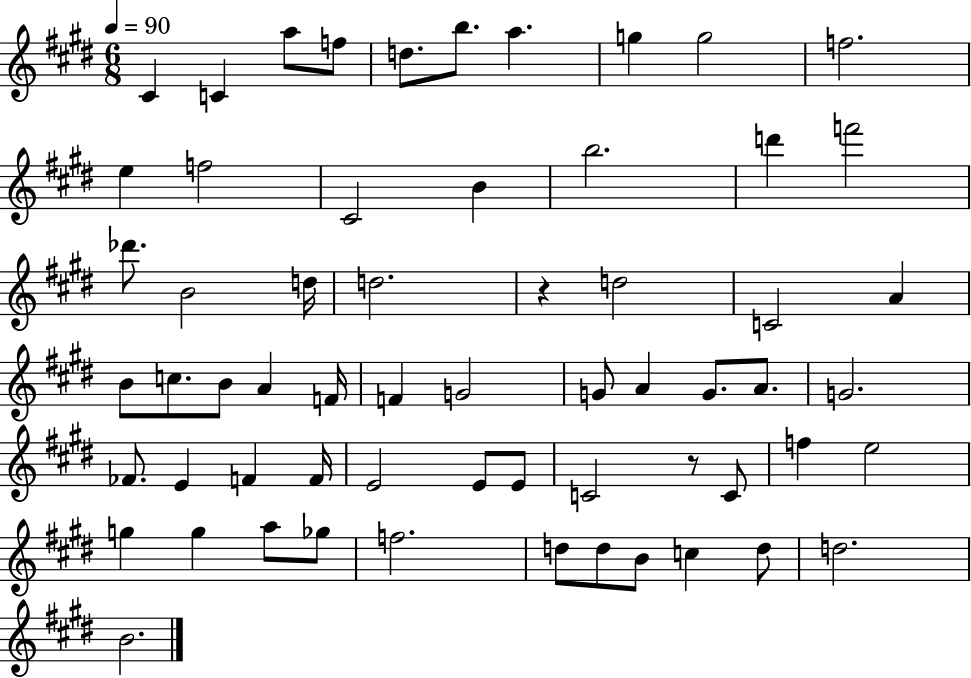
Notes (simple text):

C#4/q C4/q A5/e F5/e D5/e. B5/e. A5/q. G5/q G5/h F5/h. E5/q F5/h C#4/h B4/q B5/h. D6/q F6/h Db6/e. B4/h D5/s D5/h. R/q D5/h C4/h A4/q B4/e C5/e. B4/e A4/q F4/s F4/q G4/h G4/e A4/q G4/e. A4/e. G4/h. Fb4/e. E4/q F4/q F4/s E4/h E4/e E4/e C4/h R/e C4/e F5/q E5/h G5/q G5/q A5/e Gb5/e F5/h. D5/e D5/e B4/e C5/q D5/e D5/h. B4/h.